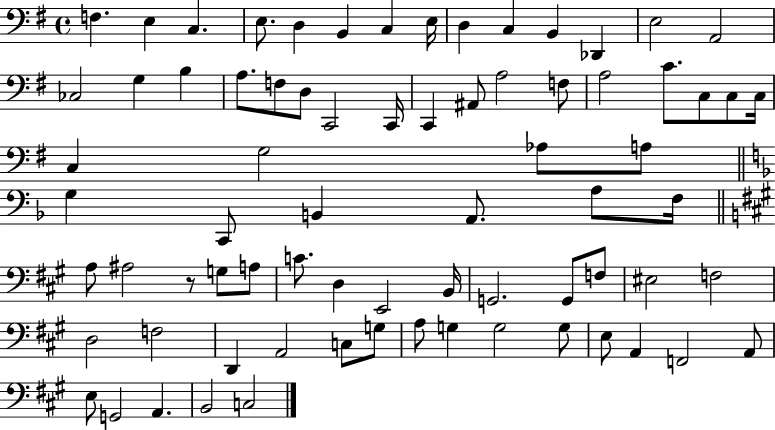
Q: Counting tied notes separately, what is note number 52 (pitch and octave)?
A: F3